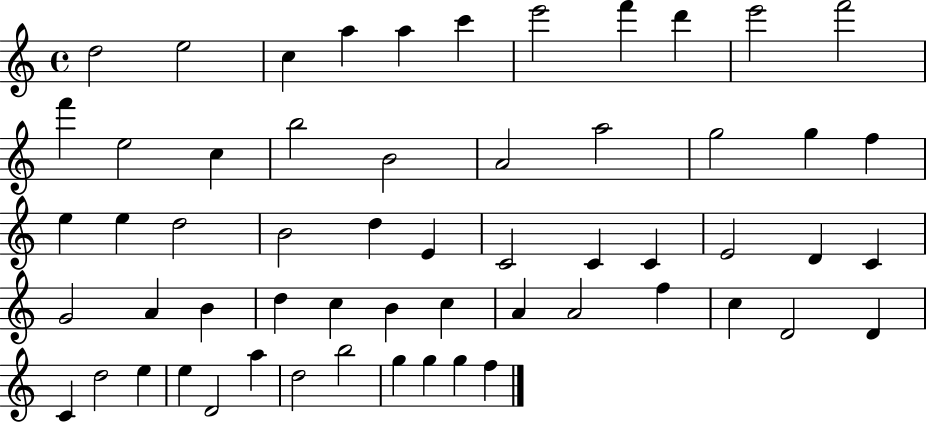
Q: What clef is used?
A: treble